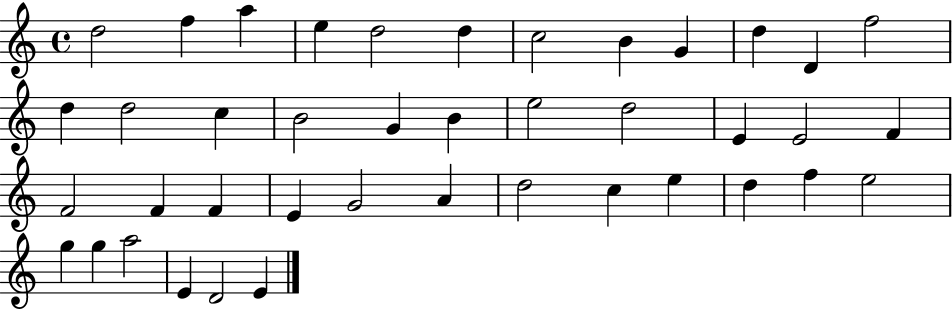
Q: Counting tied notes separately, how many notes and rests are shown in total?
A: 41